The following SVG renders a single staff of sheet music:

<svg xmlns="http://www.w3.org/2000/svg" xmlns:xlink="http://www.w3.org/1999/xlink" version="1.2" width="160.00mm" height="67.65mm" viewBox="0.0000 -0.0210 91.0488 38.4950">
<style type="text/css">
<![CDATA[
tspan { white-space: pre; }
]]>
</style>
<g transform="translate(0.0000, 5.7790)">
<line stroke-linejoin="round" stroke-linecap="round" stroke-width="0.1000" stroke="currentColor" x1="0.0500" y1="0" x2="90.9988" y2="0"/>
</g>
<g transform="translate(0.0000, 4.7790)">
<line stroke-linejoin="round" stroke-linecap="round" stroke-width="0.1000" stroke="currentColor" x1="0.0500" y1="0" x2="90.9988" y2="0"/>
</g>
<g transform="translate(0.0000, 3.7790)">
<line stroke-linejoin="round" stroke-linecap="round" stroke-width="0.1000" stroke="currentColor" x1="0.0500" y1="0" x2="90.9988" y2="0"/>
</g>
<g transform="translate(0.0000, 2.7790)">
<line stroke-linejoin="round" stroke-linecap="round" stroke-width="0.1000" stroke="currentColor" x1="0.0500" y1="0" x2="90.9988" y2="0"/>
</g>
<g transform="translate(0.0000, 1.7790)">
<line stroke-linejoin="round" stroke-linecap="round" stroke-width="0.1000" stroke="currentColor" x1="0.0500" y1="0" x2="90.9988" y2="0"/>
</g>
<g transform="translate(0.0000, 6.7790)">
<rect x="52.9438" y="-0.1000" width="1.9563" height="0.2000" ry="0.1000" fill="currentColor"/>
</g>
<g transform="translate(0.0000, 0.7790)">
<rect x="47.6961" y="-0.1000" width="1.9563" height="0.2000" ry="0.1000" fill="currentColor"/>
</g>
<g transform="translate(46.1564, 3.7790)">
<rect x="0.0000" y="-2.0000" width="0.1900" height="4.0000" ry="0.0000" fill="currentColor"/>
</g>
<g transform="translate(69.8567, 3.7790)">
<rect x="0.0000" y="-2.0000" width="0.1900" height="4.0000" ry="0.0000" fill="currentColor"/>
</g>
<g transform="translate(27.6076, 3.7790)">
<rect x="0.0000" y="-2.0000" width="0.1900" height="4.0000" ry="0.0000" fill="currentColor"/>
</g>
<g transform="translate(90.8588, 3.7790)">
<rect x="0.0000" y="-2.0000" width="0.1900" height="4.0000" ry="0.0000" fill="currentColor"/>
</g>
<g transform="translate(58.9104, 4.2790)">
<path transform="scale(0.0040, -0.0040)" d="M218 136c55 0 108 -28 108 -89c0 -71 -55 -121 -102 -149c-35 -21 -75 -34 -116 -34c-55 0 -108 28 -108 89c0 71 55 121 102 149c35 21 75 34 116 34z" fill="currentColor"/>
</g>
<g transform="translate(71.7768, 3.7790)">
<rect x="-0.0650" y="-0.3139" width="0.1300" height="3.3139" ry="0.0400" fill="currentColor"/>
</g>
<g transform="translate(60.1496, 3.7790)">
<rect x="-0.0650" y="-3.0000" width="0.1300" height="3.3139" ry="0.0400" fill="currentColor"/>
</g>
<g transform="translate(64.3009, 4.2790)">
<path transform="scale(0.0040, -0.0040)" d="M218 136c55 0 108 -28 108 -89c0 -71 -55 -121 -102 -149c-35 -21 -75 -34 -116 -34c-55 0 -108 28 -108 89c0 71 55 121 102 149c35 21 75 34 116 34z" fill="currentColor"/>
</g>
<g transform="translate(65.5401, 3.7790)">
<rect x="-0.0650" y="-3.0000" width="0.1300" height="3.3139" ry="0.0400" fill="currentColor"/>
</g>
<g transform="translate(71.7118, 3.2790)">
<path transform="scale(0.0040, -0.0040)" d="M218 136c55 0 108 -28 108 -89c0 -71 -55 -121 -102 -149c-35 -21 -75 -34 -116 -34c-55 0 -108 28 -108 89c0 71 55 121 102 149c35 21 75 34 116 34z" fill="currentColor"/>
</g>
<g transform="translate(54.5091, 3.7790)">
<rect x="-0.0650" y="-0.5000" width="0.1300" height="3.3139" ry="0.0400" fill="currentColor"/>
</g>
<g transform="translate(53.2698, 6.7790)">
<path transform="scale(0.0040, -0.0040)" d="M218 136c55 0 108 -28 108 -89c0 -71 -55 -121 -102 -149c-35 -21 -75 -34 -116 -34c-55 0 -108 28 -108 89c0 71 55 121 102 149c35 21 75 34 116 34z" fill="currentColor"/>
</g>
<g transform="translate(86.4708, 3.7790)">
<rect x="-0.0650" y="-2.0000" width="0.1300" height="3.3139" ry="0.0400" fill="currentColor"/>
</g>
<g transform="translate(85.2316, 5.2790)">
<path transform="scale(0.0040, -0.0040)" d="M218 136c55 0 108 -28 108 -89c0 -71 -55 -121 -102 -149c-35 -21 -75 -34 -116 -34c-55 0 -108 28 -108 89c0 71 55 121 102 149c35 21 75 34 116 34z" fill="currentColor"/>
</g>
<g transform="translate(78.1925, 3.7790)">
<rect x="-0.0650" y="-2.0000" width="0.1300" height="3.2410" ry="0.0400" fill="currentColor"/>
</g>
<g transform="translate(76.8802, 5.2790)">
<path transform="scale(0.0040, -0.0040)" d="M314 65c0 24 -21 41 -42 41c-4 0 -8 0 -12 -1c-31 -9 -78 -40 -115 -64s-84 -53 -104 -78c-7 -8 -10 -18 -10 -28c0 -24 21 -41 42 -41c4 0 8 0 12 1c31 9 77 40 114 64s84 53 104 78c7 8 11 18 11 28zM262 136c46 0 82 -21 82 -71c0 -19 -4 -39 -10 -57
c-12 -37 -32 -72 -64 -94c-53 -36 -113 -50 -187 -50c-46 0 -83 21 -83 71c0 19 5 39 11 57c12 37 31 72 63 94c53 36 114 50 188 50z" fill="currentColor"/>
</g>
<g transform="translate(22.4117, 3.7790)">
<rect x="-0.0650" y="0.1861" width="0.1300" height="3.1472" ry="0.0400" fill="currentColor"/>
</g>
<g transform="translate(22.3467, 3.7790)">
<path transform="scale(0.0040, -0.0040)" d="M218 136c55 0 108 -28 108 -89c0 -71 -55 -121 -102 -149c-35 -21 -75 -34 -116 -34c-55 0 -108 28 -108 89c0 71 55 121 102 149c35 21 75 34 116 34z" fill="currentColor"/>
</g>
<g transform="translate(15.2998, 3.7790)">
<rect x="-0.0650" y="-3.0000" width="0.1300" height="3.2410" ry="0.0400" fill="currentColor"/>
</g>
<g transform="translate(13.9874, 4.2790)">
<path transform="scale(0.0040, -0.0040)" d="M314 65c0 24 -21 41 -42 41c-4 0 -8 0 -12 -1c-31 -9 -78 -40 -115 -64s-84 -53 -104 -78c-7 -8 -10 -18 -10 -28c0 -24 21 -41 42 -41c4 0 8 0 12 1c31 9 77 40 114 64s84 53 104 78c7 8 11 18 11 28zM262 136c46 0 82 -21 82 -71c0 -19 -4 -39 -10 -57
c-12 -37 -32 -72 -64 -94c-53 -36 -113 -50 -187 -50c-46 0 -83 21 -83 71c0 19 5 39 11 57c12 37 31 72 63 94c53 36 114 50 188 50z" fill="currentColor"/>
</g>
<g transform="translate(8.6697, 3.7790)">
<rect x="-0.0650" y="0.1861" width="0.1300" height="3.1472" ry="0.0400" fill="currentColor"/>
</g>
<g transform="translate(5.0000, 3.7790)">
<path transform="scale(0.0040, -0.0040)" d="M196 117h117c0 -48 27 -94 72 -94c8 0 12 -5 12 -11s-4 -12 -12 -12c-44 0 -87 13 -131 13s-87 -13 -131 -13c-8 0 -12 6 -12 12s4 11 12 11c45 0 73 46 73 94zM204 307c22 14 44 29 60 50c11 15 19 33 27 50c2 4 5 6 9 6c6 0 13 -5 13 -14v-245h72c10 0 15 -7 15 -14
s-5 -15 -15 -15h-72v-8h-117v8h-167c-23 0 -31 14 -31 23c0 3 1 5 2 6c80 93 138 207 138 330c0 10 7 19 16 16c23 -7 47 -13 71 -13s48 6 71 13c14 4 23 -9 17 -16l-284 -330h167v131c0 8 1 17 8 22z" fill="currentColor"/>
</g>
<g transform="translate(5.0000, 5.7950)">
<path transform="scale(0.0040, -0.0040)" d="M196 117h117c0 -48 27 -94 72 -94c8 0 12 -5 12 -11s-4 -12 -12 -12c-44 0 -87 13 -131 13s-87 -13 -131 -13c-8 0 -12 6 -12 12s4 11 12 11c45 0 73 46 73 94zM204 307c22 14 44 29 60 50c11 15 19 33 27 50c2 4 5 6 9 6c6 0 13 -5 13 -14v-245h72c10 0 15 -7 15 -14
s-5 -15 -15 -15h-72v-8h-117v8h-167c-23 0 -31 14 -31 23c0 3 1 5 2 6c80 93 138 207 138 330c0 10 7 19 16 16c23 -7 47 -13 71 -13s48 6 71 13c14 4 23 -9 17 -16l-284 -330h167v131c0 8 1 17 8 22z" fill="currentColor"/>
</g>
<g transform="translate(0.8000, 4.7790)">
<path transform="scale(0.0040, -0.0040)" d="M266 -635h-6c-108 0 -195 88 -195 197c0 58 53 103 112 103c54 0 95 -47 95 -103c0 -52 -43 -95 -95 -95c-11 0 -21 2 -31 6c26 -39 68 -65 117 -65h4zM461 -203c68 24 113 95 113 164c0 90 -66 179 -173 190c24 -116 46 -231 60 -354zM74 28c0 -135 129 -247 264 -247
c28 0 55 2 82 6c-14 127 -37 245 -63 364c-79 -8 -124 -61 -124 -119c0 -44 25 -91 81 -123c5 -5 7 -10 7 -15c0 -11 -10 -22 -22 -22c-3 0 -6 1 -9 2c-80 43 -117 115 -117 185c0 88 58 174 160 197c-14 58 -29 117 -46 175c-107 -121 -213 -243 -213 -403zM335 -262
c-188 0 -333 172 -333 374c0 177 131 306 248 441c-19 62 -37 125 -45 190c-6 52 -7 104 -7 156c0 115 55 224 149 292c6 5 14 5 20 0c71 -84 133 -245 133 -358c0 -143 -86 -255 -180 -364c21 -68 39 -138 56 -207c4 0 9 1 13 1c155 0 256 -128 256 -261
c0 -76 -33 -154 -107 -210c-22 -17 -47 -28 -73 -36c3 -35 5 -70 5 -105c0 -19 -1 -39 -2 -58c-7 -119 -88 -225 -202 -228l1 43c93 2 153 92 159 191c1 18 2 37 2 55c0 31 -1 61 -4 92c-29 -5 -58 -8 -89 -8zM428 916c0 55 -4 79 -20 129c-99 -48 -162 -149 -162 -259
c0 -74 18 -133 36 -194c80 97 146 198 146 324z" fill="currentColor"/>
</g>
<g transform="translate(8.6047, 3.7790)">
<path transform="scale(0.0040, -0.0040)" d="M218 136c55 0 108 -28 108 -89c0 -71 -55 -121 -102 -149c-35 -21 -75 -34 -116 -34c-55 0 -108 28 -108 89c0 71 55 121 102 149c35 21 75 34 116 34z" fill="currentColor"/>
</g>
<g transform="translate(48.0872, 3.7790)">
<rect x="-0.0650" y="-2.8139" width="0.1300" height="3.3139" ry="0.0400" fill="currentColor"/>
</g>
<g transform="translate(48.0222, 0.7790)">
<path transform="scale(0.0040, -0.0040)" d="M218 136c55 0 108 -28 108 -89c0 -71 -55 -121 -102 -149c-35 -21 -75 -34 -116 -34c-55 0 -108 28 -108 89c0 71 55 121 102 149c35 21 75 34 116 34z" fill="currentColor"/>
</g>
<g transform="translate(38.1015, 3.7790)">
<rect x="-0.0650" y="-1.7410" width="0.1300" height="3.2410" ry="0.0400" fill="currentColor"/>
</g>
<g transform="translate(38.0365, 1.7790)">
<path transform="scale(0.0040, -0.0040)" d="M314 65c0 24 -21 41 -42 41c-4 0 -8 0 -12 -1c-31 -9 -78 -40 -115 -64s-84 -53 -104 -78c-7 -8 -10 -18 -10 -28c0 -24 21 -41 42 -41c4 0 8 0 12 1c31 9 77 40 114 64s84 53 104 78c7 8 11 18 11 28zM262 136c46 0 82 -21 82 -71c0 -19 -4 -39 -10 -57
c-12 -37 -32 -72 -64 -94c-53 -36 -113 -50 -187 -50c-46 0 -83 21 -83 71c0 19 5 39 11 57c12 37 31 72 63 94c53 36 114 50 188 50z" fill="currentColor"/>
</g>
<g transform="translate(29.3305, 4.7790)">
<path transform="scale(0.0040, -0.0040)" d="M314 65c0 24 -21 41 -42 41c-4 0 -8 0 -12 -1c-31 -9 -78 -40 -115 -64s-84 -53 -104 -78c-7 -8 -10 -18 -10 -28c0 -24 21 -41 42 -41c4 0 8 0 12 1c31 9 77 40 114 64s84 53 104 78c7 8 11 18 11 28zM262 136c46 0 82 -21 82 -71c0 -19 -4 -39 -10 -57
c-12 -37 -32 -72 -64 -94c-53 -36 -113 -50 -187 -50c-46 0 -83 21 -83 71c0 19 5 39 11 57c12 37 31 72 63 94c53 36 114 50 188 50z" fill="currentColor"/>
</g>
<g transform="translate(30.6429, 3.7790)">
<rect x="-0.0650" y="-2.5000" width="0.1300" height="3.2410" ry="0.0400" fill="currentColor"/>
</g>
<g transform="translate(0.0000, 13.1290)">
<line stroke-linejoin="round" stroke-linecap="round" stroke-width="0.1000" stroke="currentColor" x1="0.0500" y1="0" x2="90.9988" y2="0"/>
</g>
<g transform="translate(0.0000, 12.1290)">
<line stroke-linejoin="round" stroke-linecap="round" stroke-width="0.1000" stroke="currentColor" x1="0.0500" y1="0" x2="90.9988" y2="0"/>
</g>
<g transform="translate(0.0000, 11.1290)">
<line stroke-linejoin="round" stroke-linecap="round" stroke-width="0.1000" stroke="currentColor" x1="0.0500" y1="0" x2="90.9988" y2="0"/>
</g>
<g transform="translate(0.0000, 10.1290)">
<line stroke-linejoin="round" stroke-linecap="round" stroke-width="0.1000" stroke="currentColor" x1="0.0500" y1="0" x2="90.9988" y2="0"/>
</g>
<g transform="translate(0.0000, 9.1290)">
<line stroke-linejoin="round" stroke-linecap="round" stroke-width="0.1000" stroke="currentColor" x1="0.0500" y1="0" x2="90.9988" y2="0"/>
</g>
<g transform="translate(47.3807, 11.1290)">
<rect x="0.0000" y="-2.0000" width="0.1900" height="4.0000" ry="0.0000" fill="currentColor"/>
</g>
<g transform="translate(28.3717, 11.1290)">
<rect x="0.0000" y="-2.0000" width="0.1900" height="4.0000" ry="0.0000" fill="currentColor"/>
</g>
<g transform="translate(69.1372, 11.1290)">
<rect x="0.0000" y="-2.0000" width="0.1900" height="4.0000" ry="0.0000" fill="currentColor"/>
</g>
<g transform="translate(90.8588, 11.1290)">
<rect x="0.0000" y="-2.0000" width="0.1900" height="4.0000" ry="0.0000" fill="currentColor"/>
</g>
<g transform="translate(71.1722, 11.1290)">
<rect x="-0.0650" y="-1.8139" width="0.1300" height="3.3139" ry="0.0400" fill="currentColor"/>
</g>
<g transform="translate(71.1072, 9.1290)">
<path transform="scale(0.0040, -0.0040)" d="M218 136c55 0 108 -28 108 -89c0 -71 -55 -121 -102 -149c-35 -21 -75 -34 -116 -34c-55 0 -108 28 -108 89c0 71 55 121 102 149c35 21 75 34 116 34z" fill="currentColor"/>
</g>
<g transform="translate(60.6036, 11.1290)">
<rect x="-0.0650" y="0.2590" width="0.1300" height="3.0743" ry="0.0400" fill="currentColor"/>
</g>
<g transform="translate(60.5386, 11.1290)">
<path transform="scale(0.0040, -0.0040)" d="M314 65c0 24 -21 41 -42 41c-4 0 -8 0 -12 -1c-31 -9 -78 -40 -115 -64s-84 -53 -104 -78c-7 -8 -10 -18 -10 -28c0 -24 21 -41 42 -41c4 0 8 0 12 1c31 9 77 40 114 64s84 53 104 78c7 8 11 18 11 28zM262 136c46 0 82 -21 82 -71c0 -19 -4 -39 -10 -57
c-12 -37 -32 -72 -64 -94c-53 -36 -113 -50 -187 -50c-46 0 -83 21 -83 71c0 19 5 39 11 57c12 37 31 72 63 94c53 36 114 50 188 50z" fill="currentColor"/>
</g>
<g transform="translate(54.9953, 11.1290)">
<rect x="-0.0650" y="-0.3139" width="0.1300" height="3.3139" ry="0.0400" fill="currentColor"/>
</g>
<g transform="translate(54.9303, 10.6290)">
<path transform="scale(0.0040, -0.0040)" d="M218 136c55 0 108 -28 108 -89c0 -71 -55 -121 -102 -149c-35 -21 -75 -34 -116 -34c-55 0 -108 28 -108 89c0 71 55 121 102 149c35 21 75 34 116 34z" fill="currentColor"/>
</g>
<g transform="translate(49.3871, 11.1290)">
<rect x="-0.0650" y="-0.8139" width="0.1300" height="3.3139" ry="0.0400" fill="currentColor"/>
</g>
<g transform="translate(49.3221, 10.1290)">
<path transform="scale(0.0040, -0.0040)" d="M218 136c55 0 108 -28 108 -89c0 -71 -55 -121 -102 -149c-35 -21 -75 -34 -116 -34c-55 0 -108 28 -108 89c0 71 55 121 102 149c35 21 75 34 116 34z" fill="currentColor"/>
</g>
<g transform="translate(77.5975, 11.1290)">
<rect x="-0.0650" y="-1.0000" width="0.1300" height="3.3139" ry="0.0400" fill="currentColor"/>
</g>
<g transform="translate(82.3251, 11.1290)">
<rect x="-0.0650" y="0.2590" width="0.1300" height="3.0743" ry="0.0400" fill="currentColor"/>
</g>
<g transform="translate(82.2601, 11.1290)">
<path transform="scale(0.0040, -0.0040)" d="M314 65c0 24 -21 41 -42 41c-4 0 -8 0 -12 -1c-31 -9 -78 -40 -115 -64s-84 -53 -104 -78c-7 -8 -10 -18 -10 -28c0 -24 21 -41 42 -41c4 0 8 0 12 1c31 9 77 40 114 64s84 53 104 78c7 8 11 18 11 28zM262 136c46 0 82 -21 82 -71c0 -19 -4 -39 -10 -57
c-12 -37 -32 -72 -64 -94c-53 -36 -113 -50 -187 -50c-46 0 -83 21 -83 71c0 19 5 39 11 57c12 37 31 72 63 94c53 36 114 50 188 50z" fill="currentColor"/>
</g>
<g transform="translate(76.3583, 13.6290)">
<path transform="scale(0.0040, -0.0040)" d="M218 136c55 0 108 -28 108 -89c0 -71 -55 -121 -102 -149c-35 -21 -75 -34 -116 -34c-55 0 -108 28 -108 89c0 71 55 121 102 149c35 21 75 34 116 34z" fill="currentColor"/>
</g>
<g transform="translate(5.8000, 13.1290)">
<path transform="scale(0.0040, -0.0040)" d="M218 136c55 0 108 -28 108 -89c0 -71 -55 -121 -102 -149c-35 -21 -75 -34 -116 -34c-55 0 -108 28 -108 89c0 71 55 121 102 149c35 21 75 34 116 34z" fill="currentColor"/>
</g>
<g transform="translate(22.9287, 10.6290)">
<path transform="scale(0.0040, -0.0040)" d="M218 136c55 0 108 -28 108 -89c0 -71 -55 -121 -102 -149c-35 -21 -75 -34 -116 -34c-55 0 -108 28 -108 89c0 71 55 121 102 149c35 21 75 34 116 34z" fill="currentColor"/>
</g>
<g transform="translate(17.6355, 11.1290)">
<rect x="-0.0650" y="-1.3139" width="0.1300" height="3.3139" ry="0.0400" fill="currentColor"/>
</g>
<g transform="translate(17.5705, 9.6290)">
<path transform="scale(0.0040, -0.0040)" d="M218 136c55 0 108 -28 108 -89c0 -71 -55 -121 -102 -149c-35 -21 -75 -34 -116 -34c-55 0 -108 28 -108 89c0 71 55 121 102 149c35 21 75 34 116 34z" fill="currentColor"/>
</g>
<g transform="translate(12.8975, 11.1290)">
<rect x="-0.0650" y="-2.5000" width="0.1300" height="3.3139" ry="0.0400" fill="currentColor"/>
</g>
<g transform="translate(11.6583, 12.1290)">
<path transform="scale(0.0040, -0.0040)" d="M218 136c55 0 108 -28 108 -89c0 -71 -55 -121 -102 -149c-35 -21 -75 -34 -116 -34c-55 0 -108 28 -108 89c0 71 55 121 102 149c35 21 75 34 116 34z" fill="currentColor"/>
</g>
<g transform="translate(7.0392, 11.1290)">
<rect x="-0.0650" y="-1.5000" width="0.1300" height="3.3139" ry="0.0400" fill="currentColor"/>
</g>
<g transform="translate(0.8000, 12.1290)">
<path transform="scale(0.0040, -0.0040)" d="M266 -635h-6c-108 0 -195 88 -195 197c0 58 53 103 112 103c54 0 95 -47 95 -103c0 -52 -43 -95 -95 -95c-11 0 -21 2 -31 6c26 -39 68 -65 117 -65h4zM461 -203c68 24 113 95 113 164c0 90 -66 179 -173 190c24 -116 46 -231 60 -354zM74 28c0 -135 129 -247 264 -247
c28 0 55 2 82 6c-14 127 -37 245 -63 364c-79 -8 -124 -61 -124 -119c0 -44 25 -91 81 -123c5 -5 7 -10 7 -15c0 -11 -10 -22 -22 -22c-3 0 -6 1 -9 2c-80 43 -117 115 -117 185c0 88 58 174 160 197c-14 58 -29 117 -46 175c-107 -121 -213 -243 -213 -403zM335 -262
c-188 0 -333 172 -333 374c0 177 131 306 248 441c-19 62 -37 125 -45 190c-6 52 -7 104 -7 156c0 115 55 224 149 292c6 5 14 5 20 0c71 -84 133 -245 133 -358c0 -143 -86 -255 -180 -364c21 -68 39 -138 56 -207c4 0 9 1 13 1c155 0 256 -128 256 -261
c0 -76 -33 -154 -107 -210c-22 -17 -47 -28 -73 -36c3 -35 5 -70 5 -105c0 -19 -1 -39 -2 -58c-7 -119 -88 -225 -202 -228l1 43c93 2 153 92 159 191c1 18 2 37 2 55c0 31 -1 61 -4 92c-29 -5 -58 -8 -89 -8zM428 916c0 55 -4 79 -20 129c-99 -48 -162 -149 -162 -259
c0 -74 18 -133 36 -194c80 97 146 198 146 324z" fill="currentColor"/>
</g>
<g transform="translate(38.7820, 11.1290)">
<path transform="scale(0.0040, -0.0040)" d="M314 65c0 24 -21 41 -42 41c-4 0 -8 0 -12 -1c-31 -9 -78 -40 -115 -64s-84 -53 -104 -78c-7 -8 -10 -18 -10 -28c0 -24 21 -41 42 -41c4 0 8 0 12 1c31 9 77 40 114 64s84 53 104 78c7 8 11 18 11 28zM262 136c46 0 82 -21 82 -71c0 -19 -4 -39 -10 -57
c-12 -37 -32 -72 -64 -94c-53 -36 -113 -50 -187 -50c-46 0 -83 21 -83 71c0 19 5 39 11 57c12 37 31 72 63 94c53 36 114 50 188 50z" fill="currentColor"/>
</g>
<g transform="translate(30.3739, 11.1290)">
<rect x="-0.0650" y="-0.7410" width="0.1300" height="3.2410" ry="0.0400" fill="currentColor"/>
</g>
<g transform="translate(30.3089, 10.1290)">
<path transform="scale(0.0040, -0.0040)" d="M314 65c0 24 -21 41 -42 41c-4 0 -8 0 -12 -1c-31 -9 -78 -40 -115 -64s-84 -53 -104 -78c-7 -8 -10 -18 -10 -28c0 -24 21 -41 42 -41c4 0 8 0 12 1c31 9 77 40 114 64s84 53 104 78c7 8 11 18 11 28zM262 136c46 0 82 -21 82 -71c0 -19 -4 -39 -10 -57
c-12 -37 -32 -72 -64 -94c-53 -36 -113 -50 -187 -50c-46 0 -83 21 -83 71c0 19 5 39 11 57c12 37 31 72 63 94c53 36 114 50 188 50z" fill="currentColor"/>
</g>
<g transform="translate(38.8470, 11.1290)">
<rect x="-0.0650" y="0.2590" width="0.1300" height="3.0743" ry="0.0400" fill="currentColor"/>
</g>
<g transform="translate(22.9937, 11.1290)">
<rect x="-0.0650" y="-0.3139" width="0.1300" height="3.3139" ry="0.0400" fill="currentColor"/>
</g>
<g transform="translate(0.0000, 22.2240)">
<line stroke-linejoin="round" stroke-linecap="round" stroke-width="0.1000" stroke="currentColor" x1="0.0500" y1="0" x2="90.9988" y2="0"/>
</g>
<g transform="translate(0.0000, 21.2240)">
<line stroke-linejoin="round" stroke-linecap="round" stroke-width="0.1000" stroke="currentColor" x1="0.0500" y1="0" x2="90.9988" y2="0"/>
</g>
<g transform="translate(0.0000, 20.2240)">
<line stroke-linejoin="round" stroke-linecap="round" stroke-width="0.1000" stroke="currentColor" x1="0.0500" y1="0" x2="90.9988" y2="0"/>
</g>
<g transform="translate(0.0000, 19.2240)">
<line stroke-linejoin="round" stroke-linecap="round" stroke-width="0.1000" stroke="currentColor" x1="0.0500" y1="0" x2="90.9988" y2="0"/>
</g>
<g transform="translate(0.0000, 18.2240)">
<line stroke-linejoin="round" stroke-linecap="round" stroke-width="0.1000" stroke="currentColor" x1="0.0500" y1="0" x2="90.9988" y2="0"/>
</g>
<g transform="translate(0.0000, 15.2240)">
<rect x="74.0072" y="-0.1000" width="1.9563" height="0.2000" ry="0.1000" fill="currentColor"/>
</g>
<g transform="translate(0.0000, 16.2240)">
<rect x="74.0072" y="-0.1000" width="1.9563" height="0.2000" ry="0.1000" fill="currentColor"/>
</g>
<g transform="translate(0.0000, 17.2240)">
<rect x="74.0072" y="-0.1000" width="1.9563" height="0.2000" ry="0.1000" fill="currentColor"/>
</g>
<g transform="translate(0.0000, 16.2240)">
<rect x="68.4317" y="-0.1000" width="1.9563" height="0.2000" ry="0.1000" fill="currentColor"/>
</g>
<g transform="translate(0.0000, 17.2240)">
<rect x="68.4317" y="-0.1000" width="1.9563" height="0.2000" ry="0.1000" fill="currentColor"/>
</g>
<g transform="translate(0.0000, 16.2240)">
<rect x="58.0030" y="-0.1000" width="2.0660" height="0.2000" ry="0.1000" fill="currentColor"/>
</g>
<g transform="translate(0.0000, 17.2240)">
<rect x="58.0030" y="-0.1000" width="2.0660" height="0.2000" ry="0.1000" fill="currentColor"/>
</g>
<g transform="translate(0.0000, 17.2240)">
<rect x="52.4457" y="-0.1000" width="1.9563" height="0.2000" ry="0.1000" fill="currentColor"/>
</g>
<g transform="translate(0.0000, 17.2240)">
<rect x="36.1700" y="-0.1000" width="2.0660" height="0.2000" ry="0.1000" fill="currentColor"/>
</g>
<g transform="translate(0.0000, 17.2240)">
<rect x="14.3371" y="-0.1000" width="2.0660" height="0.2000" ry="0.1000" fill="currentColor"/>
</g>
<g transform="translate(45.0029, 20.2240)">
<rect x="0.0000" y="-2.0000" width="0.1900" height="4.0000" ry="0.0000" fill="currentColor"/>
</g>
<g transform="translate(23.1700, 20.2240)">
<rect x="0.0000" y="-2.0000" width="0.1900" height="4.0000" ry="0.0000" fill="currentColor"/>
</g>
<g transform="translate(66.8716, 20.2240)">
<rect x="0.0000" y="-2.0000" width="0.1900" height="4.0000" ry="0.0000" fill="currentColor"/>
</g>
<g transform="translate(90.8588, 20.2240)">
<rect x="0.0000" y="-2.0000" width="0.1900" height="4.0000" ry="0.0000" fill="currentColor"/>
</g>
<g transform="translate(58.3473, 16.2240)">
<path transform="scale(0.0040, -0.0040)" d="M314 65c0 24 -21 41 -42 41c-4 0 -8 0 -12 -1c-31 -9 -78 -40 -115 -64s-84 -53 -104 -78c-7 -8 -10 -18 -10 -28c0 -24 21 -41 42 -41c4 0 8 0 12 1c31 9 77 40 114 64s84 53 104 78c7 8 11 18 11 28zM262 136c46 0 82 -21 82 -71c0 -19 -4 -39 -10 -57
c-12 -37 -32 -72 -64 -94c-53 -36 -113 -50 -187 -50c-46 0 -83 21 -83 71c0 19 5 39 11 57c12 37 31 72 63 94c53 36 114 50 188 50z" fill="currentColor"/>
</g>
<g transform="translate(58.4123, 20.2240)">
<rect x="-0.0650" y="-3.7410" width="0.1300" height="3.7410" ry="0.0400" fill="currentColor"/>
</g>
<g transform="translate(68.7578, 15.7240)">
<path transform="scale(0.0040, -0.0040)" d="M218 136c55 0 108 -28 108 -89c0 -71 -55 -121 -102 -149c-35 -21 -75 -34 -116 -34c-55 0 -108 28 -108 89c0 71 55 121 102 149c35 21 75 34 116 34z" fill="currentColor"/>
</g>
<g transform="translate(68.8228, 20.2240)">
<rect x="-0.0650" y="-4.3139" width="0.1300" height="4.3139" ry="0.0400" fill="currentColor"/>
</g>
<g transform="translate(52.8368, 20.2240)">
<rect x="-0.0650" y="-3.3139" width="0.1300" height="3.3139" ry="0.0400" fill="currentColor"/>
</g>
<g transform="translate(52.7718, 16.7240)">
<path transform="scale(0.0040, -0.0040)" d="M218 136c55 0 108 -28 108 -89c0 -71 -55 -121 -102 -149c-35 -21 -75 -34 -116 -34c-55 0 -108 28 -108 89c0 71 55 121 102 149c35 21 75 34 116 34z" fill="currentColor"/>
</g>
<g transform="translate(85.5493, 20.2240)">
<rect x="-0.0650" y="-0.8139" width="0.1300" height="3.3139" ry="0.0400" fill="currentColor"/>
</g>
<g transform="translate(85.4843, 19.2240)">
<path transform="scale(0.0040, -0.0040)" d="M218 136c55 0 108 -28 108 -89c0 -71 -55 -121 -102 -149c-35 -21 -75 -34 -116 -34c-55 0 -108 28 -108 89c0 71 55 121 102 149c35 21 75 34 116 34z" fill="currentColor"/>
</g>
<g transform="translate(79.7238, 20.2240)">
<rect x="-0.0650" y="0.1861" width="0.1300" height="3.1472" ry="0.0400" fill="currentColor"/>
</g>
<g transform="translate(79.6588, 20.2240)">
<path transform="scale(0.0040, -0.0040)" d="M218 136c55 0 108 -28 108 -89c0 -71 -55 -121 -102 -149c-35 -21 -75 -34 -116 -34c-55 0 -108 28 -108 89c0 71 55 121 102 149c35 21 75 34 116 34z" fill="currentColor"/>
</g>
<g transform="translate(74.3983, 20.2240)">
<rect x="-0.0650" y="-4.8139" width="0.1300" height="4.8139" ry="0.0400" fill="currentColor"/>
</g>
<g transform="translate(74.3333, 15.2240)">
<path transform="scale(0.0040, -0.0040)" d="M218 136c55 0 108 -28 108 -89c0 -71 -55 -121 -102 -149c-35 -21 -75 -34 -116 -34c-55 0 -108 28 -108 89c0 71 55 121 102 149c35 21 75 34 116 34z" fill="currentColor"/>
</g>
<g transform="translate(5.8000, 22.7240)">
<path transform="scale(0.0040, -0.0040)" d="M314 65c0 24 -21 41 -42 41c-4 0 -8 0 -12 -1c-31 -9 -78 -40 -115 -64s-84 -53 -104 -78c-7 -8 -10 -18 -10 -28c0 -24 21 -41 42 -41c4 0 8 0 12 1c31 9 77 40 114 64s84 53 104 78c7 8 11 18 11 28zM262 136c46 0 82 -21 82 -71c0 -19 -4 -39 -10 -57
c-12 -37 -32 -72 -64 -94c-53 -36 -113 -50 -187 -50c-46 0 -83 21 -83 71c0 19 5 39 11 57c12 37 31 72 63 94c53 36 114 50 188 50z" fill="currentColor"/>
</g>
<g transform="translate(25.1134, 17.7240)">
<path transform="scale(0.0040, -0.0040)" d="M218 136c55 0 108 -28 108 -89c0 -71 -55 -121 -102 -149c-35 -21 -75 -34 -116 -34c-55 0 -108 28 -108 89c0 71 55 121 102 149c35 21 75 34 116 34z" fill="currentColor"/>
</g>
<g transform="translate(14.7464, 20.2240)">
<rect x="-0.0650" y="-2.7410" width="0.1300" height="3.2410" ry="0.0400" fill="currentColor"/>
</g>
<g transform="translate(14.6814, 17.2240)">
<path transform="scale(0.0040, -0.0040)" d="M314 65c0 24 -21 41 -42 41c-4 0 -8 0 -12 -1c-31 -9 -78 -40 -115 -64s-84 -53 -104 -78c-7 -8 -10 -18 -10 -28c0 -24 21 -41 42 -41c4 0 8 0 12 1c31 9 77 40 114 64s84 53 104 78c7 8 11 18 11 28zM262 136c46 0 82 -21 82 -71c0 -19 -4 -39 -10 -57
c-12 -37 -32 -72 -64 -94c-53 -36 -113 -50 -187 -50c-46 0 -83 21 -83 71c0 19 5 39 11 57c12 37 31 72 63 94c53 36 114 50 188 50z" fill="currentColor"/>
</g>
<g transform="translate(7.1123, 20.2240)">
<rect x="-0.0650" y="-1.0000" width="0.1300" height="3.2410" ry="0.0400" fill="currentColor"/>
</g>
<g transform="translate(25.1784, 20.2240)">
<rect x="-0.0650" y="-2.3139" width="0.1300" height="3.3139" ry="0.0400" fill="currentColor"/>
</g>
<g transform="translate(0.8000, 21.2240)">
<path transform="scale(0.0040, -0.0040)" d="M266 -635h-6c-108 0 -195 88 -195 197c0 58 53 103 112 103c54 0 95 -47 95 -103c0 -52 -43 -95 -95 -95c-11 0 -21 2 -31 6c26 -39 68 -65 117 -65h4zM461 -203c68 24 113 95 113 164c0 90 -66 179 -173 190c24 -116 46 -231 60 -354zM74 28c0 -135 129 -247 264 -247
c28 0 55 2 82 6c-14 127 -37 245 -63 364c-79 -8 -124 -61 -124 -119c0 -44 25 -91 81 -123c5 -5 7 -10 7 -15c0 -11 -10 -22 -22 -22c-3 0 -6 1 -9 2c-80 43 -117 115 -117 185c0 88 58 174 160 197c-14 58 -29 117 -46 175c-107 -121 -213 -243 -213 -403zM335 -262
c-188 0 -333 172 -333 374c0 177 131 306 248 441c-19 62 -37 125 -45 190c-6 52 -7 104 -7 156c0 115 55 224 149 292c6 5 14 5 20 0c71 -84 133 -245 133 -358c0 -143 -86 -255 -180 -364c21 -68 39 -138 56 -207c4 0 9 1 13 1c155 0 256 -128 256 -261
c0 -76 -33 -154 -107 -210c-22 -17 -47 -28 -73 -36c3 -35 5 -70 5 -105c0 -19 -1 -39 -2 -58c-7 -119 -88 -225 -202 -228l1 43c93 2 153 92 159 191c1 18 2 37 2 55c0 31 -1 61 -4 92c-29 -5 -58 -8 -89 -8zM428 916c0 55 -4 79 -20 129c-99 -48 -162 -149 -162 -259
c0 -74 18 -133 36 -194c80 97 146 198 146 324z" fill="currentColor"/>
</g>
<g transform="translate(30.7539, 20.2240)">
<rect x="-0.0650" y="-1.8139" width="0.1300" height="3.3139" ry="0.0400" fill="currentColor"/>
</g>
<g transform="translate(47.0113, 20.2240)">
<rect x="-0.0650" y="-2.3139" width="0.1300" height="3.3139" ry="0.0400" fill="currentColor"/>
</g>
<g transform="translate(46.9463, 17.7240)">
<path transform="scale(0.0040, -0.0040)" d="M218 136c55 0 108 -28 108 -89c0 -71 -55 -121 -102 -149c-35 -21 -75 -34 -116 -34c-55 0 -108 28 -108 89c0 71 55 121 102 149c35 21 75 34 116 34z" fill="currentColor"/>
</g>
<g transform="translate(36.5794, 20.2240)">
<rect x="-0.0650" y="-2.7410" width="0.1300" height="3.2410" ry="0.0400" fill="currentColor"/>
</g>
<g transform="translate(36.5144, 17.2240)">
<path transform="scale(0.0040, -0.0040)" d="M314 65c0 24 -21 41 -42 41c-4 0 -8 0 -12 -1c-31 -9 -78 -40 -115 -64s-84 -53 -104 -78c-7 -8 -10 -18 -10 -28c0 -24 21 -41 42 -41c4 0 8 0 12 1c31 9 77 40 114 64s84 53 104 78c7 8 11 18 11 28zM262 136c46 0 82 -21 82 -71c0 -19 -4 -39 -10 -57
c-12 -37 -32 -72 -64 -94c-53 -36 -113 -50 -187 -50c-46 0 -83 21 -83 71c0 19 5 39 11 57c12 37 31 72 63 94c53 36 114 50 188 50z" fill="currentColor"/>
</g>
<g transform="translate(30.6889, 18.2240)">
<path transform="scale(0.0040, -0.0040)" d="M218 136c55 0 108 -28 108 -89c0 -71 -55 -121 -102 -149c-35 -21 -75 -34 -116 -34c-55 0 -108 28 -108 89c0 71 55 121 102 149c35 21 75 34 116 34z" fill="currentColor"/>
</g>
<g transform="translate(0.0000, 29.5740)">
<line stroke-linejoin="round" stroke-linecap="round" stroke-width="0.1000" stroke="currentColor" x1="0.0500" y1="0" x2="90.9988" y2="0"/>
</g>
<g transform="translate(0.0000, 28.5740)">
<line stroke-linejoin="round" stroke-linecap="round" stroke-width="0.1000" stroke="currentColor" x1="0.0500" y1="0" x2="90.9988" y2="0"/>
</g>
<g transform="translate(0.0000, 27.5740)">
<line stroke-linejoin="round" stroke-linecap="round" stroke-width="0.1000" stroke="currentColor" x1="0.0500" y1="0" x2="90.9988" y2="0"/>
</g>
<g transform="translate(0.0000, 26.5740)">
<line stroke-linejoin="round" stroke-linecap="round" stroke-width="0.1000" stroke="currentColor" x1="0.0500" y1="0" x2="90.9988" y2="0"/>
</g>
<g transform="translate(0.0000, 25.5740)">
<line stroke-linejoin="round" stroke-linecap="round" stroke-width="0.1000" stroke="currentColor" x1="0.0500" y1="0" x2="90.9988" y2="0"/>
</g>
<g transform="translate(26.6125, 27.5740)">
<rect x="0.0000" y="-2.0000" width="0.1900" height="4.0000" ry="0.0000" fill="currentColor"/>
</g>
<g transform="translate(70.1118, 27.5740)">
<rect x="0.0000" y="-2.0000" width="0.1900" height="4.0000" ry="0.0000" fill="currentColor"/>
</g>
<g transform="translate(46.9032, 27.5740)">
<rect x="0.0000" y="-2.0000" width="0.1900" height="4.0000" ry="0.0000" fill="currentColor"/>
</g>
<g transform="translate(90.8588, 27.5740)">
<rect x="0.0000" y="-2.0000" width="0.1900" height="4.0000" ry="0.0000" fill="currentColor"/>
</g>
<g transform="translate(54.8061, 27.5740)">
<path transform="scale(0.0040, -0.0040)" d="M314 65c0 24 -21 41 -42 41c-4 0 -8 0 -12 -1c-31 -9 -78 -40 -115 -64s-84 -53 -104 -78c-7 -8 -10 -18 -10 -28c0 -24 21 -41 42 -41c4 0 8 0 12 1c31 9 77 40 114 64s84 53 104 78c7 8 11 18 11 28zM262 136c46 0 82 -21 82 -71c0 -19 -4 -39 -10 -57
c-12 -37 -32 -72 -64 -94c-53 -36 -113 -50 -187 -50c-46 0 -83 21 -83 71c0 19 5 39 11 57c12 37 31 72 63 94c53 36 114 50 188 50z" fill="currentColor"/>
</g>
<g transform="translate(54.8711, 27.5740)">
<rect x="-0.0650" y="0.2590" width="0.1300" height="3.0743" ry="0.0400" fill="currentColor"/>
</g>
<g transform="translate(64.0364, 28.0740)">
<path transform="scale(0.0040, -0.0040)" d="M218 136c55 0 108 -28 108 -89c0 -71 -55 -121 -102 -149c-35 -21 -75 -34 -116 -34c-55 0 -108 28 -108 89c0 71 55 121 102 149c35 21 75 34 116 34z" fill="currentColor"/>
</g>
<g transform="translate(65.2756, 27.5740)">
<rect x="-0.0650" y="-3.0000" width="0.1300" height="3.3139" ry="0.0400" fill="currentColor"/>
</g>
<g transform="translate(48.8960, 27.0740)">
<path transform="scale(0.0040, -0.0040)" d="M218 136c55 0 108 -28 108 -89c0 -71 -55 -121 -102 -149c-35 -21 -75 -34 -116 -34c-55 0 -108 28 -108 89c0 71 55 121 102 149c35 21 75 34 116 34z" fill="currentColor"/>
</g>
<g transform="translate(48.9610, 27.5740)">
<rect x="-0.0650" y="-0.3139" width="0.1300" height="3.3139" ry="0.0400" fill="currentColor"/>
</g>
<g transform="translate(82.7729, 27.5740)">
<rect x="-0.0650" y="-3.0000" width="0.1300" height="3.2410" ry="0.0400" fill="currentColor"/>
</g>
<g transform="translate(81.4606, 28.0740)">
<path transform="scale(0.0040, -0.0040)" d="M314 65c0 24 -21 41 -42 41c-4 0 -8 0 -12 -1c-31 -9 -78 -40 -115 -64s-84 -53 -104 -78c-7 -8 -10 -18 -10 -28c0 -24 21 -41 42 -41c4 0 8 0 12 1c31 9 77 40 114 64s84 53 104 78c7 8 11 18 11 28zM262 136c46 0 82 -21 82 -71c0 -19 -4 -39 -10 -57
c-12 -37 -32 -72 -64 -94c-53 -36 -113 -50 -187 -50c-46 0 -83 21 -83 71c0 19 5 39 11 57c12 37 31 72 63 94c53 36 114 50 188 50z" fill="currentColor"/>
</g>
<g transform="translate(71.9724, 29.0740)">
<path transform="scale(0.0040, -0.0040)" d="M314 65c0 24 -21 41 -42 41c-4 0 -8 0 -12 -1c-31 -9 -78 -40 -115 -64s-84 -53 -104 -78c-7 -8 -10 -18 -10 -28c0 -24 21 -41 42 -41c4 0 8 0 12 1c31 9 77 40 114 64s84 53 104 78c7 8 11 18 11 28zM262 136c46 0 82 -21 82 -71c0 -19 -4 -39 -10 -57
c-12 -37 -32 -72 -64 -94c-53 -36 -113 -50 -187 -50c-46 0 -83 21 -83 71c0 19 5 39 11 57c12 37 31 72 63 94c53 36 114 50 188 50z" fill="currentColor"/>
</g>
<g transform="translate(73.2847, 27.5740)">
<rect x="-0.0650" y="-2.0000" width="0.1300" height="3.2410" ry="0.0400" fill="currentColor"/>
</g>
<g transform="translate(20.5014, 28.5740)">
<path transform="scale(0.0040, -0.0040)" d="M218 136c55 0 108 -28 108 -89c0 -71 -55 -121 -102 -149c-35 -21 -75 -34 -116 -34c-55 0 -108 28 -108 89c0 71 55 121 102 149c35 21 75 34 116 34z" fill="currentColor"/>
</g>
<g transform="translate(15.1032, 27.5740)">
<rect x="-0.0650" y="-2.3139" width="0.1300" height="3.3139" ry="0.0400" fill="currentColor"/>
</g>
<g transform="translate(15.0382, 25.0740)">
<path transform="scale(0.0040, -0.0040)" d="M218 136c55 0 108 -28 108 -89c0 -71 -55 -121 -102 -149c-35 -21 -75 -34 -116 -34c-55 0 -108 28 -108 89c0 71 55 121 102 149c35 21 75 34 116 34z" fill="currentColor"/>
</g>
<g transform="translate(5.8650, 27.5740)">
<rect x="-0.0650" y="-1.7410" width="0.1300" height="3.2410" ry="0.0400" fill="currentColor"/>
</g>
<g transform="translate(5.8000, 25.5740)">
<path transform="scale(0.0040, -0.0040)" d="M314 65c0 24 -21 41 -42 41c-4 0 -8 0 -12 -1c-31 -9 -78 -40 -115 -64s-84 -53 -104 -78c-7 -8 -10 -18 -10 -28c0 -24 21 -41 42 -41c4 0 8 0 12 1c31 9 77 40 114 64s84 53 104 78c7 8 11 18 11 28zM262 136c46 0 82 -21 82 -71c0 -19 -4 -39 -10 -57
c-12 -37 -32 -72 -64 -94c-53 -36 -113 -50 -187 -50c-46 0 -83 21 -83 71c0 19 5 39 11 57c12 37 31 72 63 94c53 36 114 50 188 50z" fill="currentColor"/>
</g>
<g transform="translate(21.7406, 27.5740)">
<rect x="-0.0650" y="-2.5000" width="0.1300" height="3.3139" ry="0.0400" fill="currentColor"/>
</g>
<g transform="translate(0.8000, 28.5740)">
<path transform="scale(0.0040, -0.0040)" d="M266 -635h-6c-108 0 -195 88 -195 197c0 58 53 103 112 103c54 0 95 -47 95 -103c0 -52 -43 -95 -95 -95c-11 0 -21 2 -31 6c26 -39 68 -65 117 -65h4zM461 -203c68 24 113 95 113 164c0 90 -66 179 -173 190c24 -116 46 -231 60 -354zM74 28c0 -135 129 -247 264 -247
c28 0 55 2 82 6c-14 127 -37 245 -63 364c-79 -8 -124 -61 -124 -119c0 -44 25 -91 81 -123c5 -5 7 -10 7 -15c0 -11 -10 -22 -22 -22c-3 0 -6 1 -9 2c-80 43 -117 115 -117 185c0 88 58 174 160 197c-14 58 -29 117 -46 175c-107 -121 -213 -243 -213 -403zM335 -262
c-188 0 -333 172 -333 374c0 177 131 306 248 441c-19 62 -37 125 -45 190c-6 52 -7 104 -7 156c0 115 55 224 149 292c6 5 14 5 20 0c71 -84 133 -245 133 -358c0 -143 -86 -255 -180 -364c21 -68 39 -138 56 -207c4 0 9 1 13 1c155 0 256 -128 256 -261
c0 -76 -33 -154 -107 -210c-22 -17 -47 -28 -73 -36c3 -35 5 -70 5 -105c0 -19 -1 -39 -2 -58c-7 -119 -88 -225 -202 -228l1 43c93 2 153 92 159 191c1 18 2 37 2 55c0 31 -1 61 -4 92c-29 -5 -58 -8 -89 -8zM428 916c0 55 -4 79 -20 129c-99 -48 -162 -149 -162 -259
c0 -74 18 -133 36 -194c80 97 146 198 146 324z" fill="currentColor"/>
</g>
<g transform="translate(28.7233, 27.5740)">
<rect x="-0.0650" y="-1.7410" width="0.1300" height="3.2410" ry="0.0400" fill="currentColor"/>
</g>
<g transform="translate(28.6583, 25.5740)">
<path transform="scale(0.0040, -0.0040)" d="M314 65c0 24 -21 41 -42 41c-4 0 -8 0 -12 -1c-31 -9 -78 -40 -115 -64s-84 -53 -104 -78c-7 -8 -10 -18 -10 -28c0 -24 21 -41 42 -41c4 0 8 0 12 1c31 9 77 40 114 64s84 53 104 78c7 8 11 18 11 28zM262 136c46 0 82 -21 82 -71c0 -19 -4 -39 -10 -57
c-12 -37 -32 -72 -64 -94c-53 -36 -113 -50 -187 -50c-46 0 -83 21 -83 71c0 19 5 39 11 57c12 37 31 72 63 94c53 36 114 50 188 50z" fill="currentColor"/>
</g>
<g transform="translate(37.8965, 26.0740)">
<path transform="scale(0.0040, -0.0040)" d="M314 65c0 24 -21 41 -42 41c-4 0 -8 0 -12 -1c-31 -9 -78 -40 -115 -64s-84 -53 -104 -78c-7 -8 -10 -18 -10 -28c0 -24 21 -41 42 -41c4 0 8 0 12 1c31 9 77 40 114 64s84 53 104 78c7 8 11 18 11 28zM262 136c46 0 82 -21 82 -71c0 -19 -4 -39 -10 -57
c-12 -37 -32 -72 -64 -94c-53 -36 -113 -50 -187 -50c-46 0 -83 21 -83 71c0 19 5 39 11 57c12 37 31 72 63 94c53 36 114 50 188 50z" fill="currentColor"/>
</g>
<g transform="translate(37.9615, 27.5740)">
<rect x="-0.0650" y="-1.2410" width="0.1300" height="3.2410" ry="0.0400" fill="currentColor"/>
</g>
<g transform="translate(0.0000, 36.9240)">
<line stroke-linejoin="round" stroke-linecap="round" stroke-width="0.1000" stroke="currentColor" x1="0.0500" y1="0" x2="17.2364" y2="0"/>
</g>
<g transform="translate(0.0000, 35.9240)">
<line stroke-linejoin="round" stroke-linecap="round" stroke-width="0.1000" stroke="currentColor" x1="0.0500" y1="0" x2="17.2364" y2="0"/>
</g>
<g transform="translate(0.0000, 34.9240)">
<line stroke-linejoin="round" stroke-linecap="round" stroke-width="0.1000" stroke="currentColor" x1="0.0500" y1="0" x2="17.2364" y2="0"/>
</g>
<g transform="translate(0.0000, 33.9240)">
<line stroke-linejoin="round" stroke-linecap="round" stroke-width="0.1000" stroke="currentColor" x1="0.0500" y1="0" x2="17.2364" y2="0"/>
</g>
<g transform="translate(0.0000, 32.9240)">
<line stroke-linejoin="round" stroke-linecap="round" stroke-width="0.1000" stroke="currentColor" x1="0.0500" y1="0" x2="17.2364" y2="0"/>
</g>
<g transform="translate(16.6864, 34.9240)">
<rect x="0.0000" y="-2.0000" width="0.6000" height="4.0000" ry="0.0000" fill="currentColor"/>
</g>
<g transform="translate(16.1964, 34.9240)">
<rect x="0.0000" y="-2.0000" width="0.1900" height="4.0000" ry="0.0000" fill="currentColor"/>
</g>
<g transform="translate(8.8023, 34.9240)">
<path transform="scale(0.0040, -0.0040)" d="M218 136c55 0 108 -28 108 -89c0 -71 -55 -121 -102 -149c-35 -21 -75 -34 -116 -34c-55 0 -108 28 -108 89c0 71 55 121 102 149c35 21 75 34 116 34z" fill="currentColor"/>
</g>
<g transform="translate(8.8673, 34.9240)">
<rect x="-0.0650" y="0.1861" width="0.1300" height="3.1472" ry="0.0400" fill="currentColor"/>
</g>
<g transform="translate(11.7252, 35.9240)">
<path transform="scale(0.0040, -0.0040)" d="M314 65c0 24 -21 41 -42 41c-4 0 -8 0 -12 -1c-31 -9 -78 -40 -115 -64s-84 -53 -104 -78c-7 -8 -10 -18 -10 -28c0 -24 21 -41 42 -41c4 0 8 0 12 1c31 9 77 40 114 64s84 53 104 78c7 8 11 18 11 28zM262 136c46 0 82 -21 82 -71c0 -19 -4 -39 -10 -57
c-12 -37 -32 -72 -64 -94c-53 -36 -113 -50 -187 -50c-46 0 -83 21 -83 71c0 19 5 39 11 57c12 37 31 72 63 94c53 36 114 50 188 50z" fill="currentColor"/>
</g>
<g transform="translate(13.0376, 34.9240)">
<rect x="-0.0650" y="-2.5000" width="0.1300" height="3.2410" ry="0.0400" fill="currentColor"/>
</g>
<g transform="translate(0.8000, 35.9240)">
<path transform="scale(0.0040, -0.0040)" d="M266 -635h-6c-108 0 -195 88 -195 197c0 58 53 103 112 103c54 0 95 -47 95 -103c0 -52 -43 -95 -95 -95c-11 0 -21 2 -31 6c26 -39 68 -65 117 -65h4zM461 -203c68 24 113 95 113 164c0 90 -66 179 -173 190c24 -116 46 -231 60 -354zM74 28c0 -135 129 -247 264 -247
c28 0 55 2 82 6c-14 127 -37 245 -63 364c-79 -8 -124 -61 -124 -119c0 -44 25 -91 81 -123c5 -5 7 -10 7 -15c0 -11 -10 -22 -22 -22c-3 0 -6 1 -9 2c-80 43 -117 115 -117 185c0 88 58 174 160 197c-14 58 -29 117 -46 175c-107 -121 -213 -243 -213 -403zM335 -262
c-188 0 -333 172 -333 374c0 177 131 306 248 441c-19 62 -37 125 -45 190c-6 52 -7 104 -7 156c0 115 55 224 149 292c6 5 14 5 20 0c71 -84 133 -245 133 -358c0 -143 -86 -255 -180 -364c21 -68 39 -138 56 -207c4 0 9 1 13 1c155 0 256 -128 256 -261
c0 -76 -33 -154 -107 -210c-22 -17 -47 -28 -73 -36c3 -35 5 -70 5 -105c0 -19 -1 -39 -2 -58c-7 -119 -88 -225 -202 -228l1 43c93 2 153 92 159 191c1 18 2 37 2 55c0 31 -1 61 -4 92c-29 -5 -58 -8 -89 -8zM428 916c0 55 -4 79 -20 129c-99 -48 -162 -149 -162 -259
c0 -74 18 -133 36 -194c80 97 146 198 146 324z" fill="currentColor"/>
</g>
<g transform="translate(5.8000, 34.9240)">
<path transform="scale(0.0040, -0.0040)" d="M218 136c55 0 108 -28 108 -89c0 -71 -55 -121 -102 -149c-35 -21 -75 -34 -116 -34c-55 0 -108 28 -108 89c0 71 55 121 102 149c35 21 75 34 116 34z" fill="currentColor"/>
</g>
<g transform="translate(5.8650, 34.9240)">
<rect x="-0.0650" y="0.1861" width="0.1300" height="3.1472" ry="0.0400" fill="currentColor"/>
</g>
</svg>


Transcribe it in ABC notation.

X:1
T:
M:4/4
L:1/8
K:C
B2 A4 B2 | G4 f4 | a2 C2 A2 A2 | c2 F4 F2 |
E2 G2 e2 c2 | d4 B4 | d2 c2 B4 | f2 D2 B4 |
D4 a4 | g2 f2 a4 | g2 b2 c'4 | d'2 e'2 B2 d2 |
f4 g2 G2 | f4 e4 | c2 B4 A2 | F4 A4 |
B2 B2 G4 |]